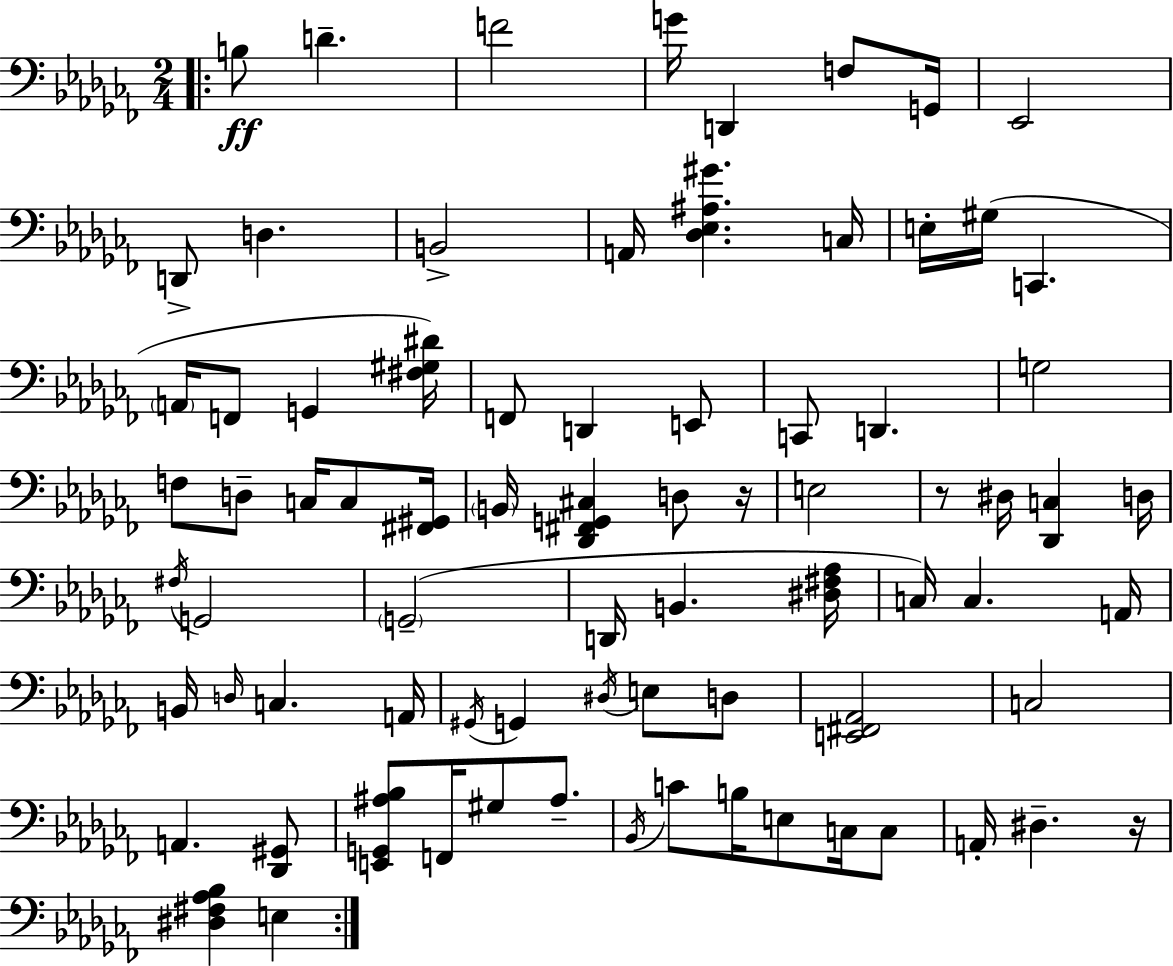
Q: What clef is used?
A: bass